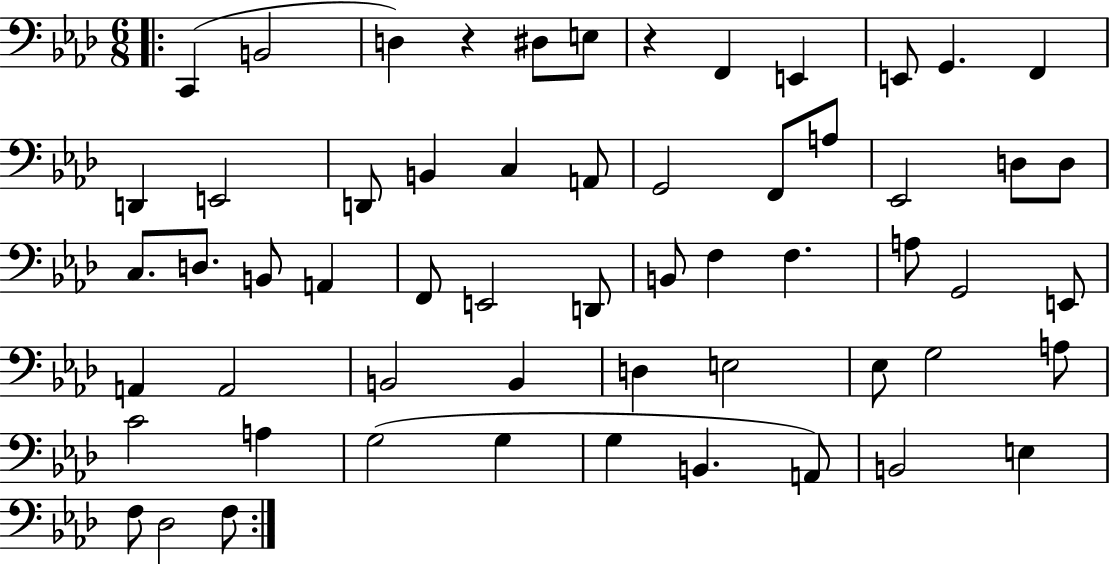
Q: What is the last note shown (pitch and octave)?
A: F3